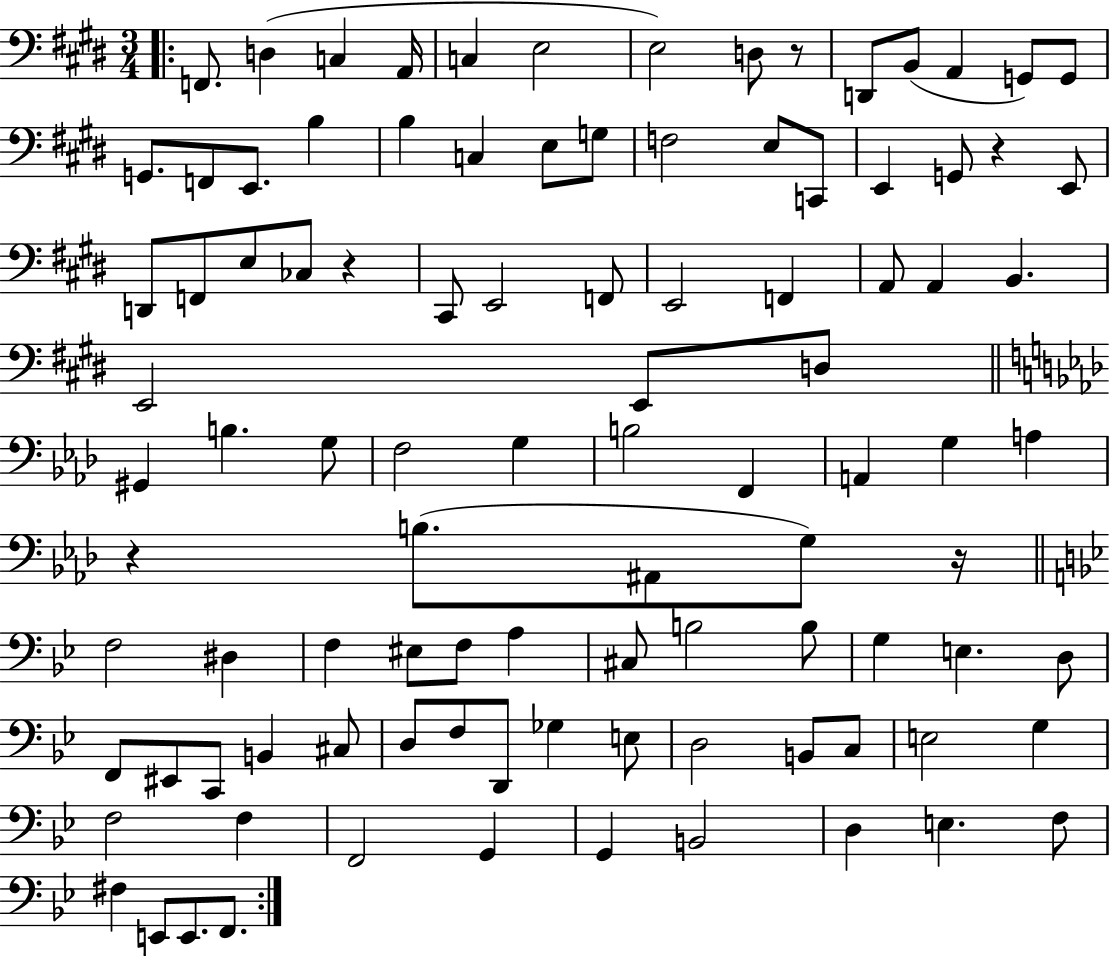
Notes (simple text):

F2/e. D3/q C3/q A2/s C3/q E3/h E3/h D3/e R/e D2/e B2/e A2/q G2/e G2/e G2/e. F2/e E2/e. B3/q B3/q C3/q E3/e G3/e F3/h E3/e C2/e E2/q G2/e R/q E2/e D2/e F2/e E3/e Cb3/e R/q C#2/e E2/h F2/e E2/h F2/q A2/e A2/q B2/q. E2/h E2/e D3/e G#2/q B3/q. G3/e F3/h G3/q B3/h F2/q A2/q G3/q A3/q R/q B3/e. A#2/e G3/e R/s F3/h D#3/q F3/q E#3/e F3/e A3/q C#3/e B3/h B3/e G3/q E3/q. D3/e F2/e E#2/e C2/e B2/q C#3/e D3/e F3/e D2/e Gb3/q E3/e D3/h B2/e C3/e E3/h G3/q F3/h F3/q F2/h G2/q G2/q B2/h D3/q E3/q. F3/e F#3/q E2/e E2/e. F2/e.